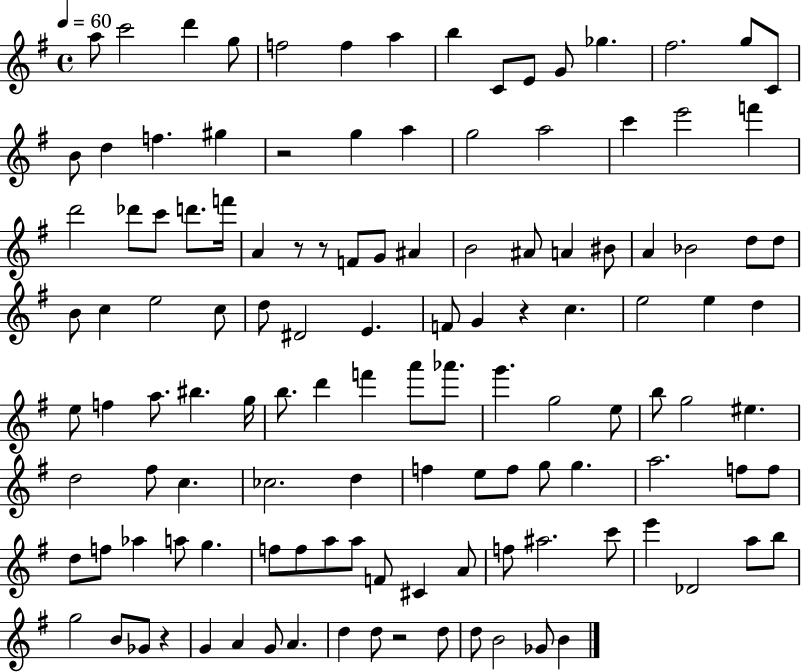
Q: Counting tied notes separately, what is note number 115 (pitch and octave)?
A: D5